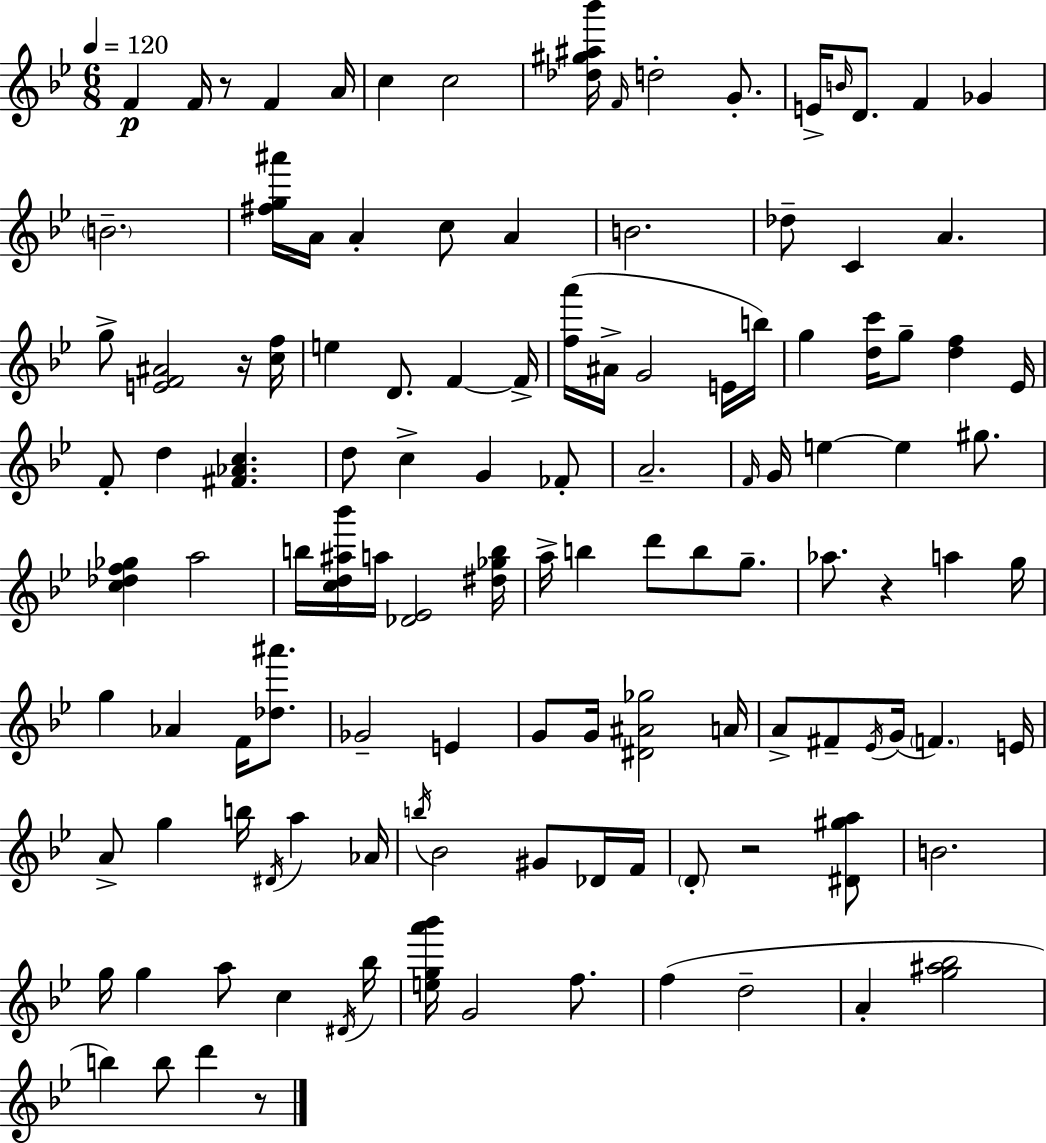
F4/q F4/s R/e F4/q A4/s C5/q C5/h [Db5,G#5,A#5,Bb6]/s {F4/s} D5/h G4/e. E4/s {B4/s} D4/e. F4/q Gb4/q B4/h. [F#5,G5,A#6]/s A4/s A4/q C5/e A4/q B4/h. Db5/e C4/q A4/q. G5/e [E4,F4,A#4]/h R/s [C5,F5]/s E5/q D4/e. F4/q F4/s [F5,A6]/s A#4/s G4/h E4/s B5/s G5/q [D5,C6]/s G5/e [D5,F5]/q Eb4/s F4/e D5/q [F#4,Ab4,C5]/q. D5/e C5/q G4/q Fb4/e A4/h. {F4/s} G4/s E5/q E5/q G#5/e. [C5,Db5,F5,Gb5]/q A5/h B5/s [C5,D5,A#5,Bb6]/s A5/s [Db4,Eb4]/h [D#5,Gb5,B5]/s A5/s B5/q D6/e B5/e G5/e. Ab5/e. R/q A5/q G5/s G5/q Ab4/q F4/s [Db5,A#6]/e. Gb4/h E4/q G4/e G4/s [D#4,A#4,Gb5]/h A4/s A4/e F#4/e {Eb4/s} G4/s F4/q. E4/s A4/e G5/q B5/s {D#4/s} A5/q Ab4/s {B5/s} Bb4/h G#4/e Db4/s F4/s D4/e R/h [D#4,G#5,A5]/e B4/h. G5/s G5/q A5/e C5/q {D#4/s} Bb5/s [E5,G5,A6,Bb6]/s G4/h F5/e. F5/q D5/h A4/q [G5,A#5,Bb5]/h B5/q B5/e D6/q R/e